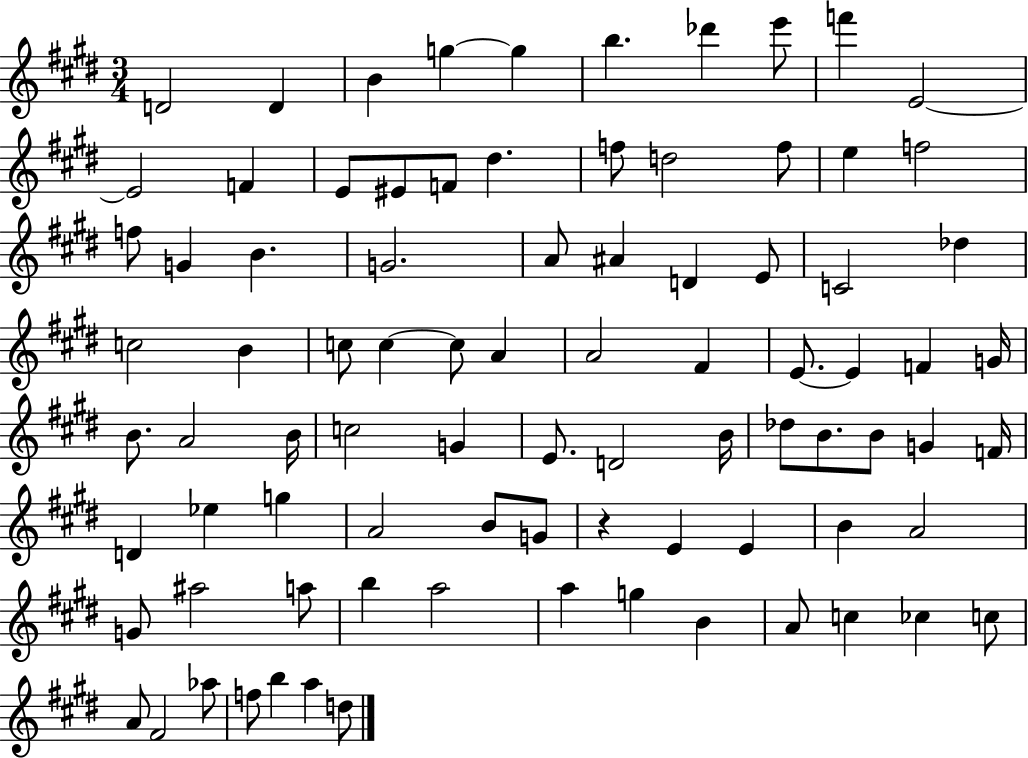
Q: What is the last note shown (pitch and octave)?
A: D5